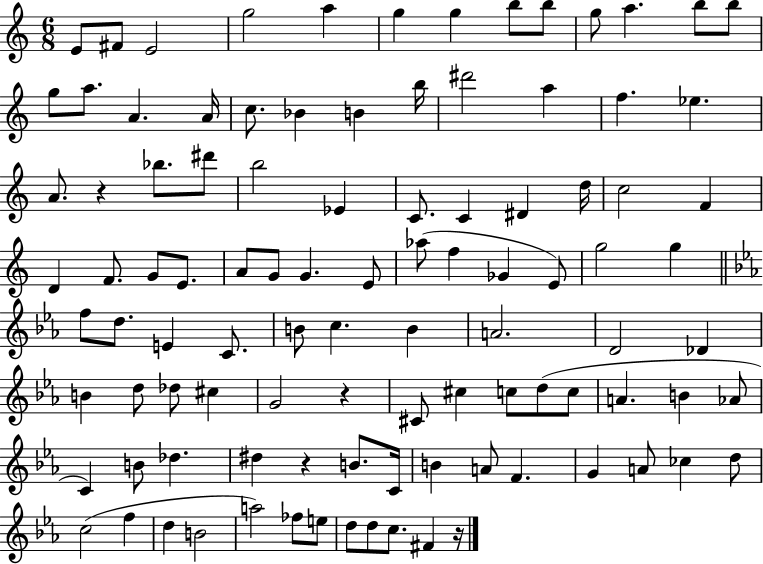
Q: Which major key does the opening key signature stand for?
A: C major